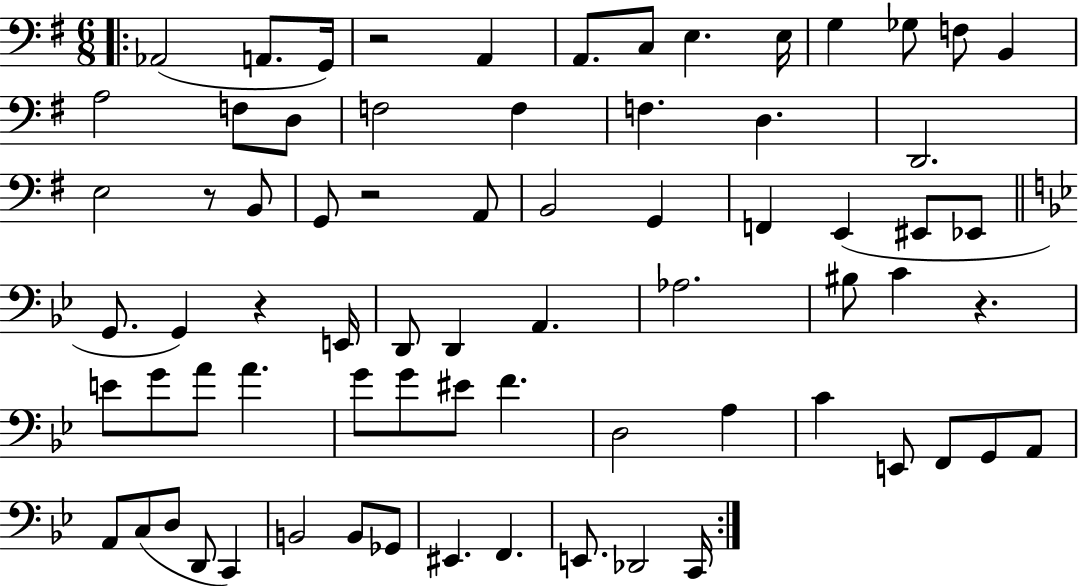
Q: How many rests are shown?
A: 5